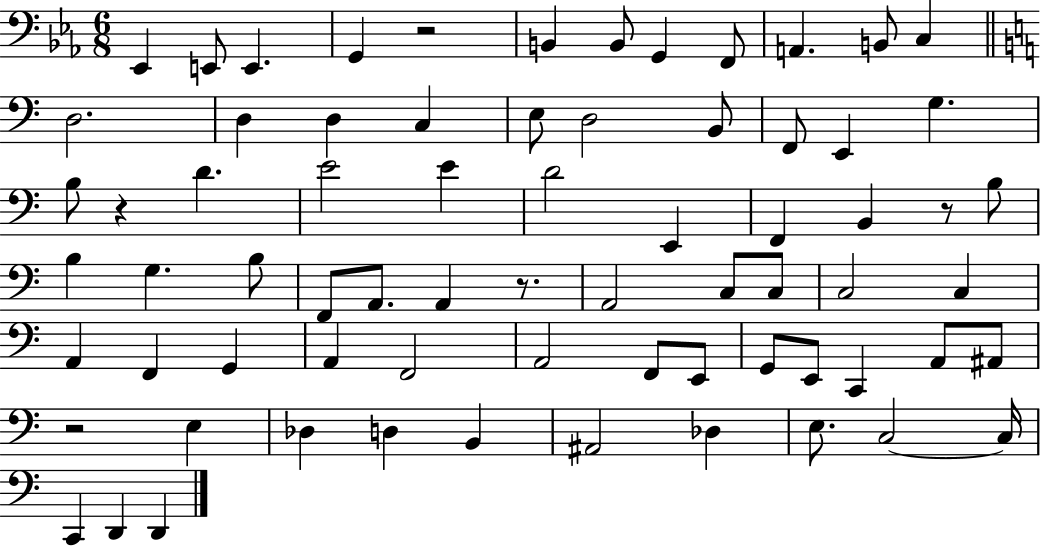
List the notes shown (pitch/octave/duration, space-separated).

Eb2/q E2/e E2/q. G2/q R/h B2/q B2/e G2/q F2/e A2/q. B2/e C3/q D3/h. D3/q D3/q C3/q E3/e D3/h B2/e F2/e E2/q G3/q. B3/e R/q D4/q. E4/h E4/q D4/h E2/q F2/q B2/q R/e B3/e B3/q G3/q. B3/e F2/e A2/e. A2/q R/e. A2/h C3/e C3/e C3/h C3/q A2/q F2/q G2/q A2/q F2/h A2/h F2/e E2/e G2/e E2/e C2/q A2/e A#2/e R/h E3/q Db3/q D3/q B2/q A#2/h Db3/q E3/e. C3/h C3/s C2/q D2/q D2/q